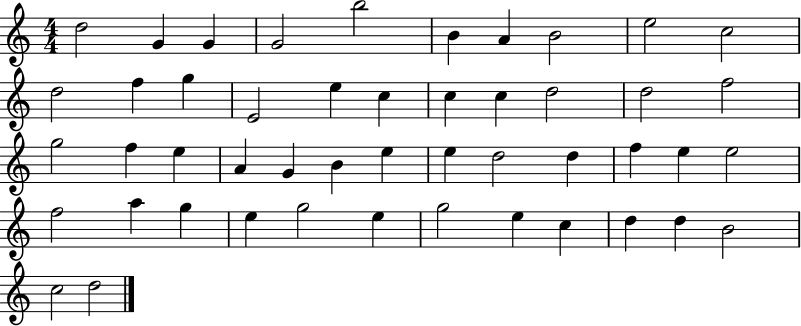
{
  \clef treble
  \numericTimeSignature
  \time 4/4
  \key c \major
  d''2 g'4 g'4 | g'2 b''2 | b'4 a'4 b'2 | e''2 c''2 | \break d''2 f''4 g''4 | e'2 e''4 c''4 | c''4 c''4 d''2 | d''2 f''2 | \break g''2 f''4 e''4 | a'4 g'4 b'4 e''4 | e''4 d''2 d''4 | f''4 e''4 e''2 | \break f''2 a''4 g''4 | e''4 g''2 e''4 | g''2 e''4 c''4 | d''4 d''4 b'2 | \break c''2 d''2 | \bar "|."
}